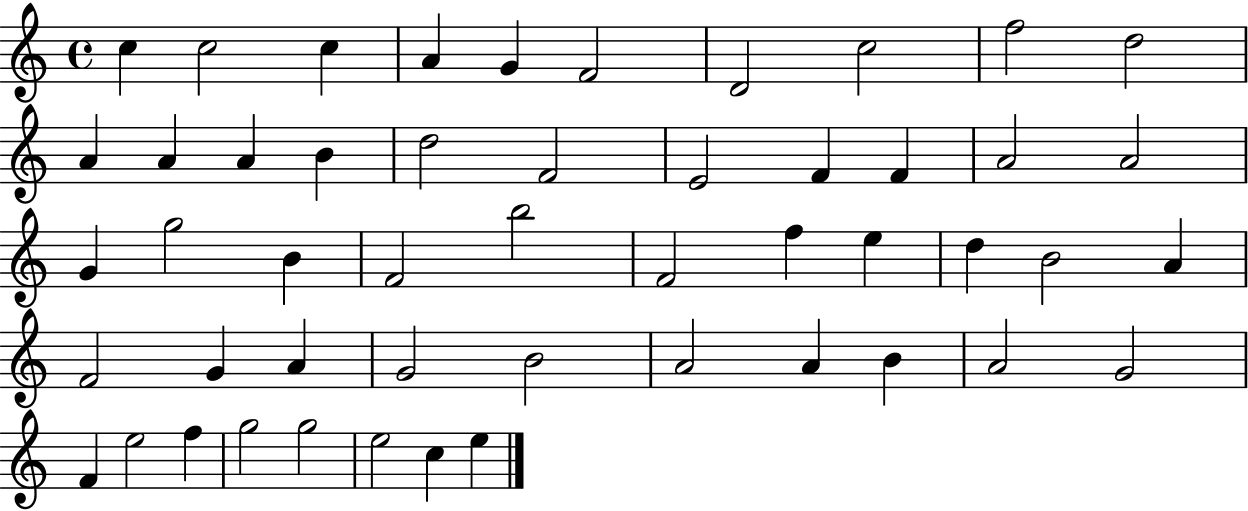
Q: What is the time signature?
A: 4/4